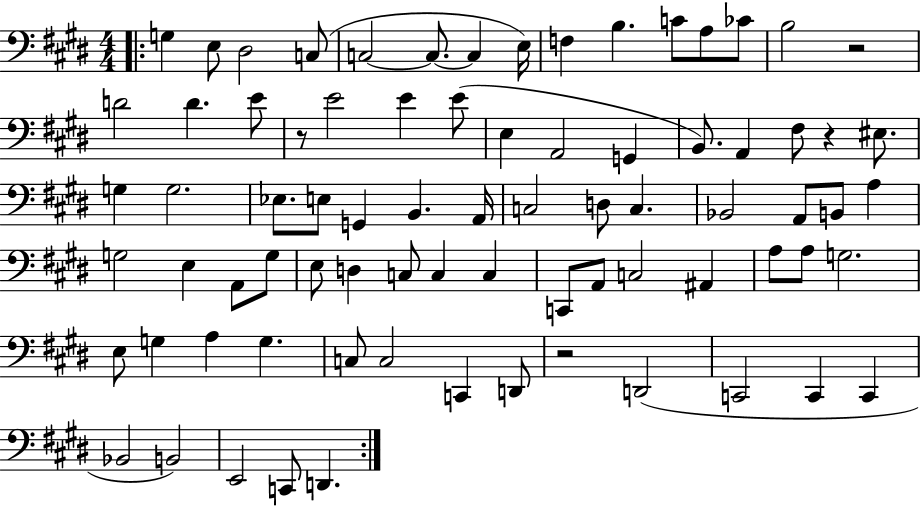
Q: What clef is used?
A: bass